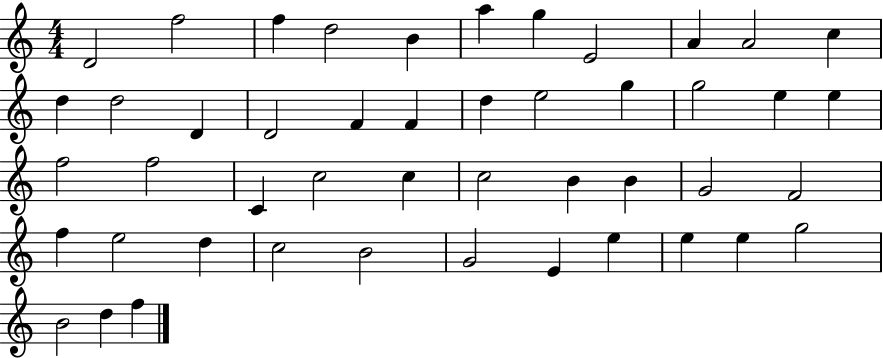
D4/h F5/h F5/q D5/h B4/q A5/q G5/q E4/h A4/q A4/h C5/q D5/q D5/h D4/q D4/h F4/q F4/q D5/q E5/h G5/q G5/h E5/q E5/q F5/h F5/h C4/q C5/h C5/q C5/h B4/q B4/q G4/h F4/h F5/q E5/h D5/q C5/h B4/h G4/h E4/q E5/q E5/q E5/q G5/h B4/h D5/q F5/q